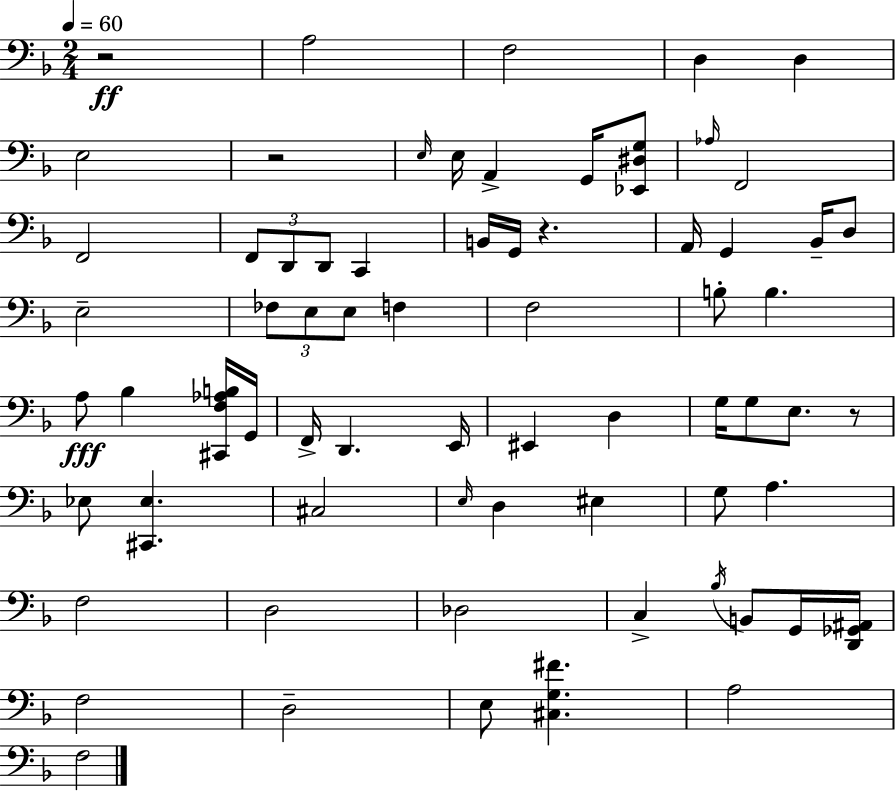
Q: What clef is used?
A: bass